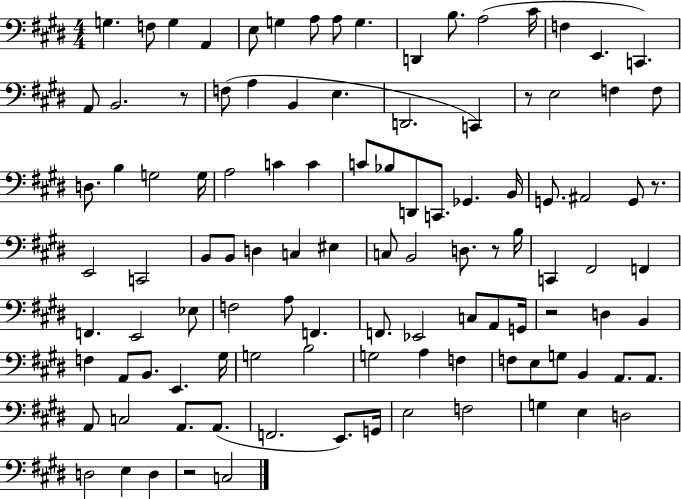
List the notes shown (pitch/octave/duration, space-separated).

G3/q. F3/e G3/q A2/q E3/e G3/q A3/e A3/e G3/q. D2/q B3/e. A3/h C#4/s F3/q E2/q. C2/q. A2/e B2/h. R/e F3/e A3/q B2/q E3/q. D2/h. C2/q R/e E3/h F3/q F3/e D3/e. B3/q G3/h G3/s A3/h C4/q C4/q C4/e Bb3/e D2/e C2/e. Gb2/q. B2/s G2/e. A#2/h G2/e R/e. E2/h C2/h B2/e B2/e D3/q C3/q E#3/q C3/e B2/h D3/e. R/e B3/s C2/q F#2/h F2/q F2/q. E2/h Eb3/e F3/h A3/e F2/q. F2/e. Eb2/h C3/e A2/e G2/s R/h D3/q B2/q F3/q A2/e B2/e. E2/q. G#3/s G3/h B3/h G3/h A3/q F3/q F3/e E3/e G3/e B2/q A2/e. A2/e. A2/e C3/h A2/e. A2/e. F2/h. E2/e. G2/s E3/h F3/h G3/q E3/q D3/h D3/h E3/q D3/q R/h C3/h